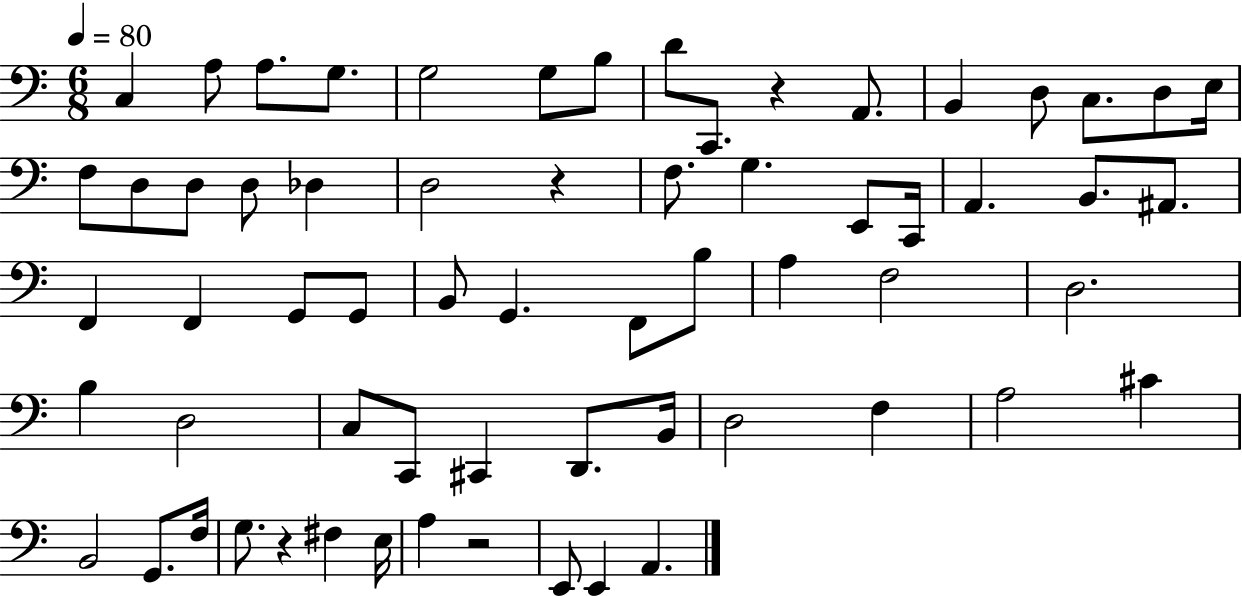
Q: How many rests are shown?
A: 4